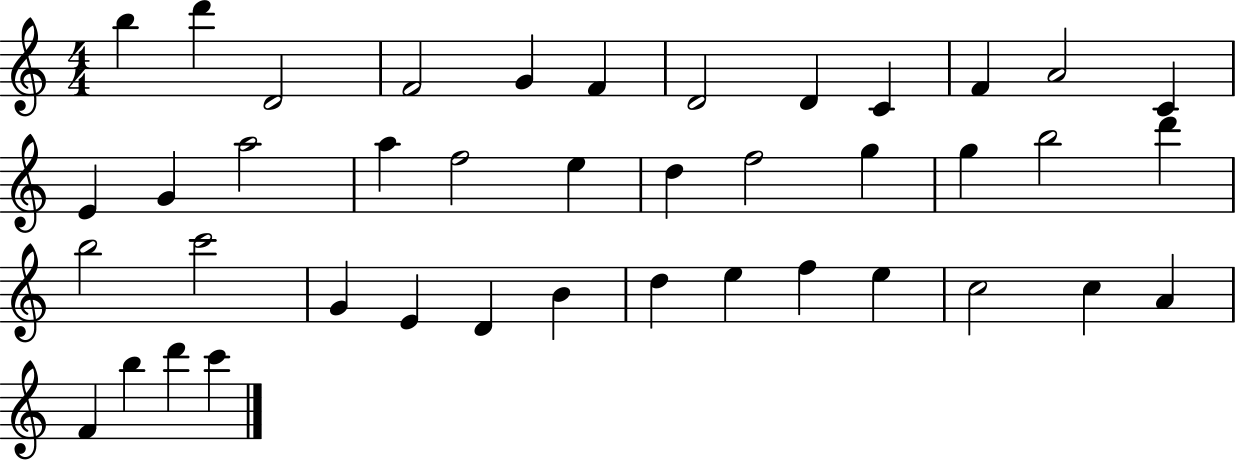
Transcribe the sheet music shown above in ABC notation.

X:1
T:
M:4/4
L:1/8
K:C
b2 d'2 D4 | F4 G2 F2 | D4 D2 C2 | F2 A4 C2 |
E2 G2 a4 | a2 f4 e2 | d2 f4 g2 | g2 b4 d'2 |
b4 c'4 | G2 E2 D2 B2 | d2 e2 f2 e2 | c4 c2 A2 |
F2 b2 d'2 c'2 |]